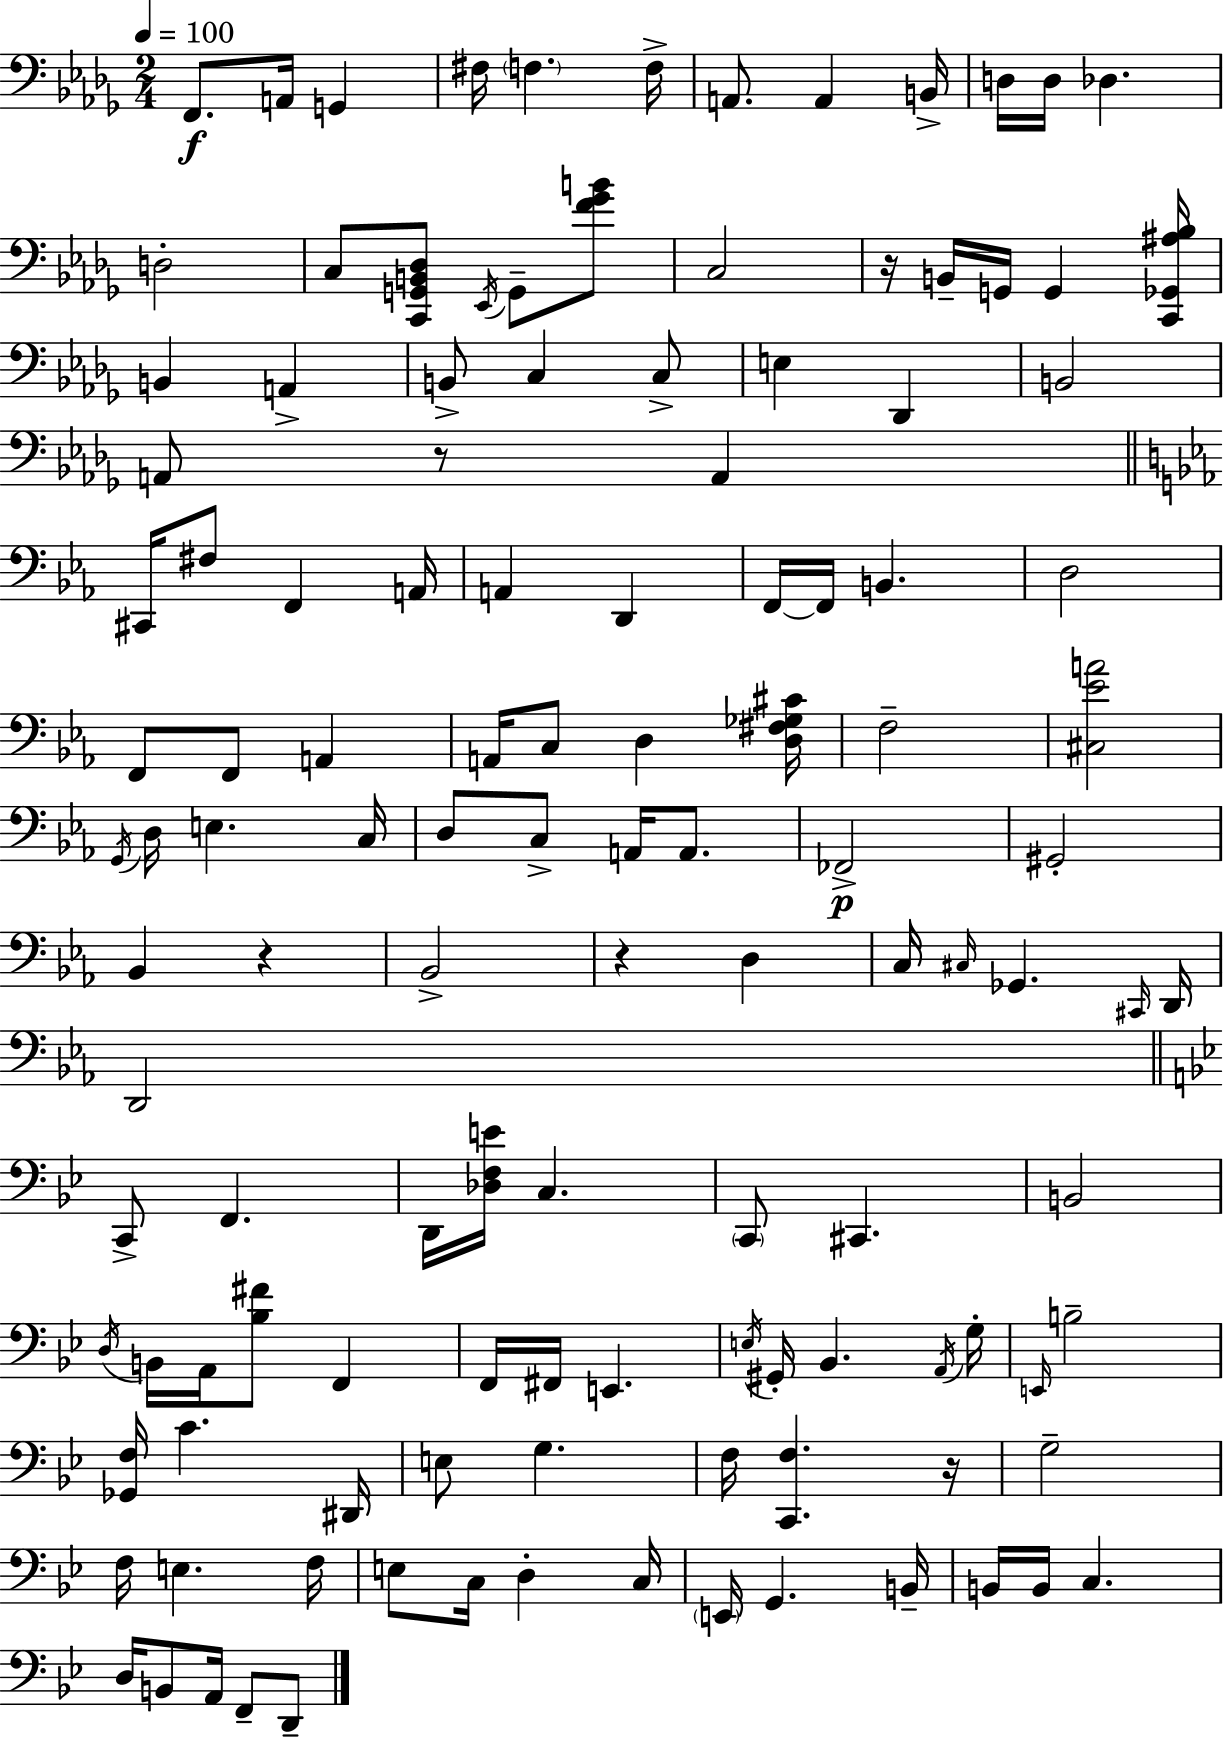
{
  \clef bass
  \numericTimeSignature
  \time 2/4
  \key bes \minor
  \tempo 4 = 100
  f,8.\f a,16 g,4 | fis16 \parenthesize f4. f16-> | a,8. a,4 b,16-> | d16 d16 des4. | \break d2-. | c8 <c, g, b, des>8 \acciaccatura { ees,16 } g,8-- <f' ges' b'>8 | c2 | r16 b,16-- g,16 g,4 <c, ges, ais bes>16 | \break b,4 a,4-> | b,8-> c4 c8-> | e4 des,4 | b,2 | \break a,8 r8 a,4 | \bar "||" \break \key c \minor cis,16 fis8 f,4 a,16 | a,4 d,4 | f,16~ f,16 b,4. | d2 | \break f,8 f,8 a,4 | a,16 c8 d4 <d fis ges cis'>16 | f2-- | <cis ees' a'>2 | \break \acciaccatura { g,16 } d16 e4. c16 | d8 c8-> a,16 a,8. | fes,2->\p | gis,2-. | \break bes,4 r4 | bes,2-> | r4 d4 | c16 \grace { cis16 } ges,4. \grace { cis,16 } d,16 | \break d,2 | \bar "||" \break \key g \minor c,8-> f,4. | d,16 <des f e'>16 c4. | \parenthesize c,8 cis,4. | b,2 | \break \acciaccatura { d16 } b,16 a,16 <bes fis'>8 f,4 | f,16 fis,16 e,4. | \acciaccatura { e16 } gis,16-. bes,4. \acciaccatura { a,16 } g16-. | \grace { e,16 } b2-- | \break <ges, f>16 c'4. dis,16 | e8 g4. | f16 <c, f>4. r16 | g2-- | \break f16 e4. f16 | e8 c16 d4-. c16 | \parenthesize e,16 g,4. b,16-- | b,16 b,16 c4. | \break d16 b,8 a,16 f,8-- d,8-- | \bar "|."
}